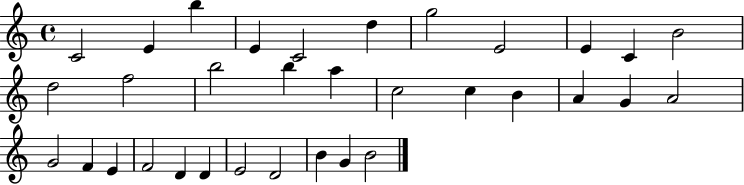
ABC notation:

X:1
T:
M:C
L:1/8
K:C
C4 E2 b2 | E2 C4 d2 | g4 E4 | E2 C2 B4 |
d4 f4 | b4 b2 a2 | c4 c2 B2 | A2 G2 A4 |
G4 F2 E2 | F4 D2 D2 | E4 D4 | B2 G2 B4 |]